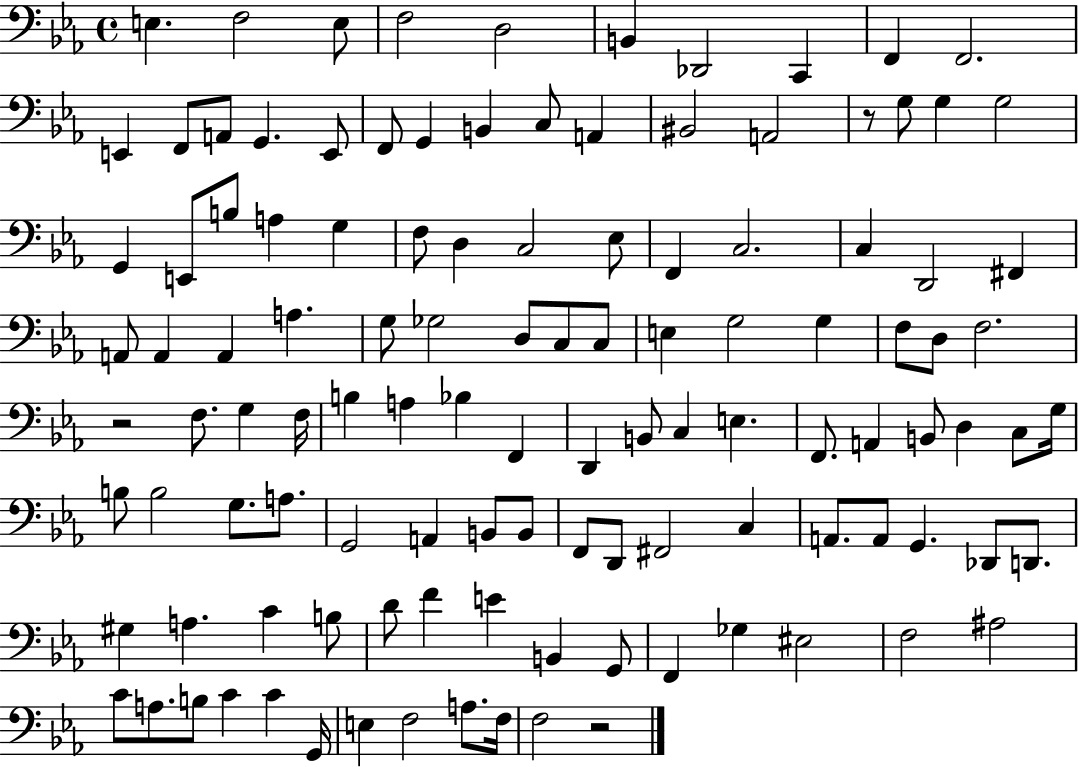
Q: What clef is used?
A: bass